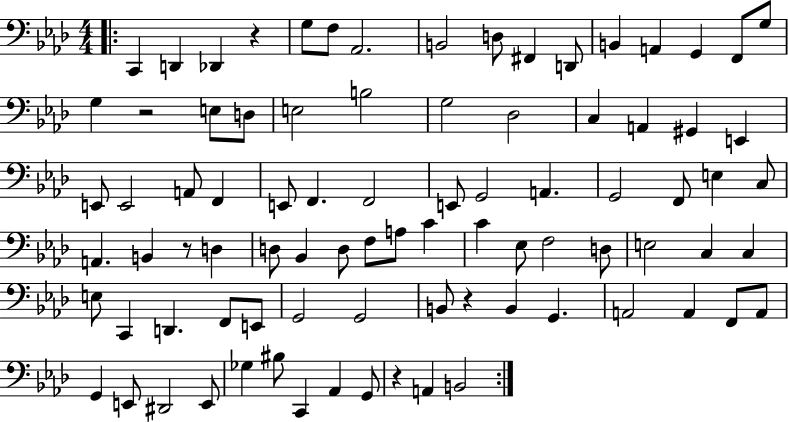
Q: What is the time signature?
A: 4/4